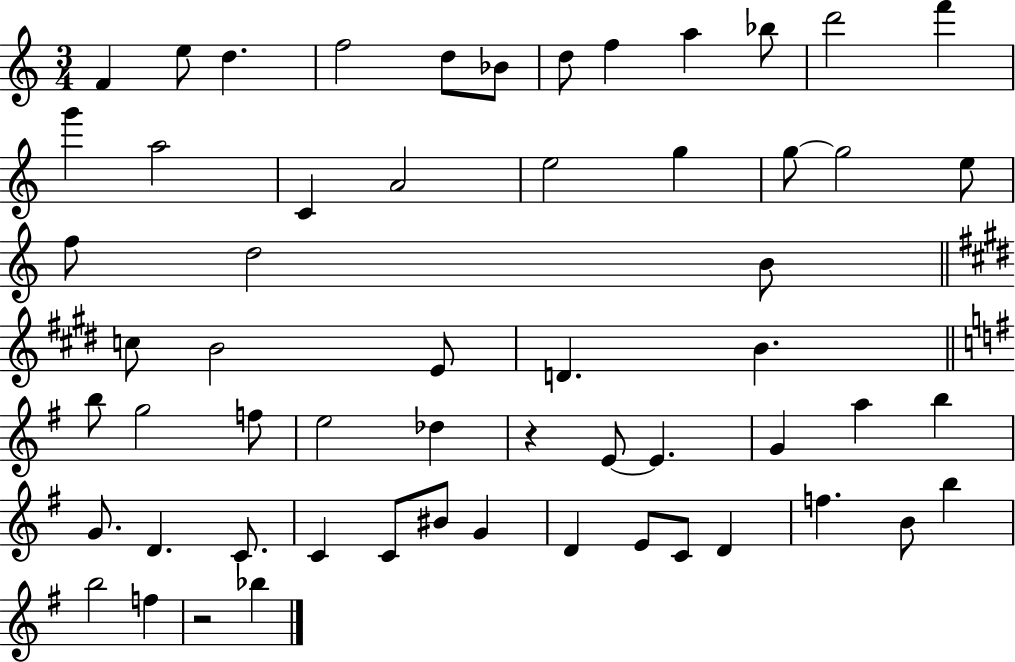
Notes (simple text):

F4/q E5/e D5/q. F5/h D5/e Bb4/e D5/e F5/q A5/q Bb5/e D6/h F6/q G6/q A5/h C4/q A4/h E5/h G5/q G5/e G5/h E5/e F5/e D5/h B4/e C5/e B4/h E4/e D4/q. B4/q. B5/e G5/h F5/e E5/h Db5/q R/q E4/e E4/q. G4/q A5/q B5/q G4/e. D4/q. C4/e. C4/q C4/e B#4/e G4/q D4/q E4/e C4/e D4/q F5/q. B4/e B5/q B5/h F5/q R/h Bb5/q